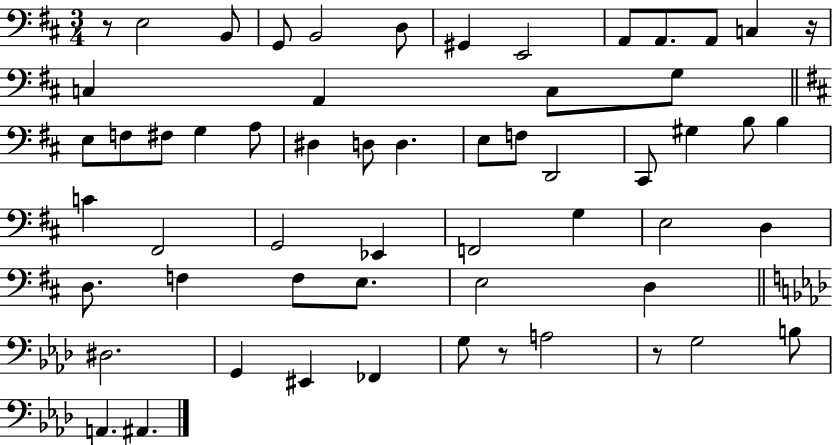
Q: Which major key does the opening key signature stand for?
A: D major